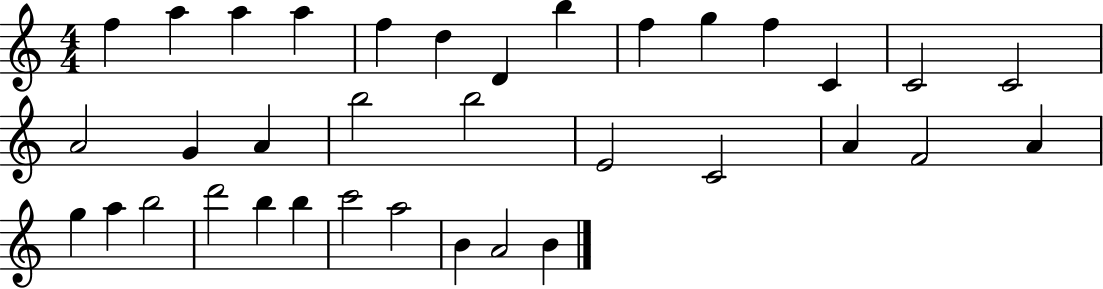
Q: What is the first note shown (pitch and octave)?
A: F5